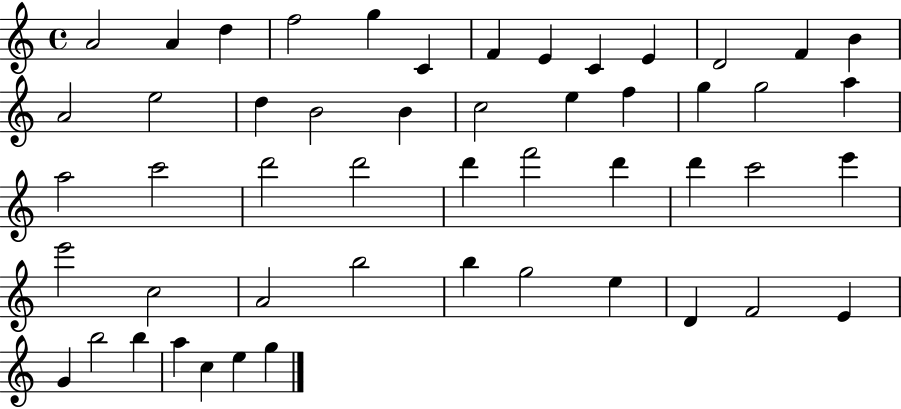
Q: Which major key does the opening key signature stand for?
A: C major